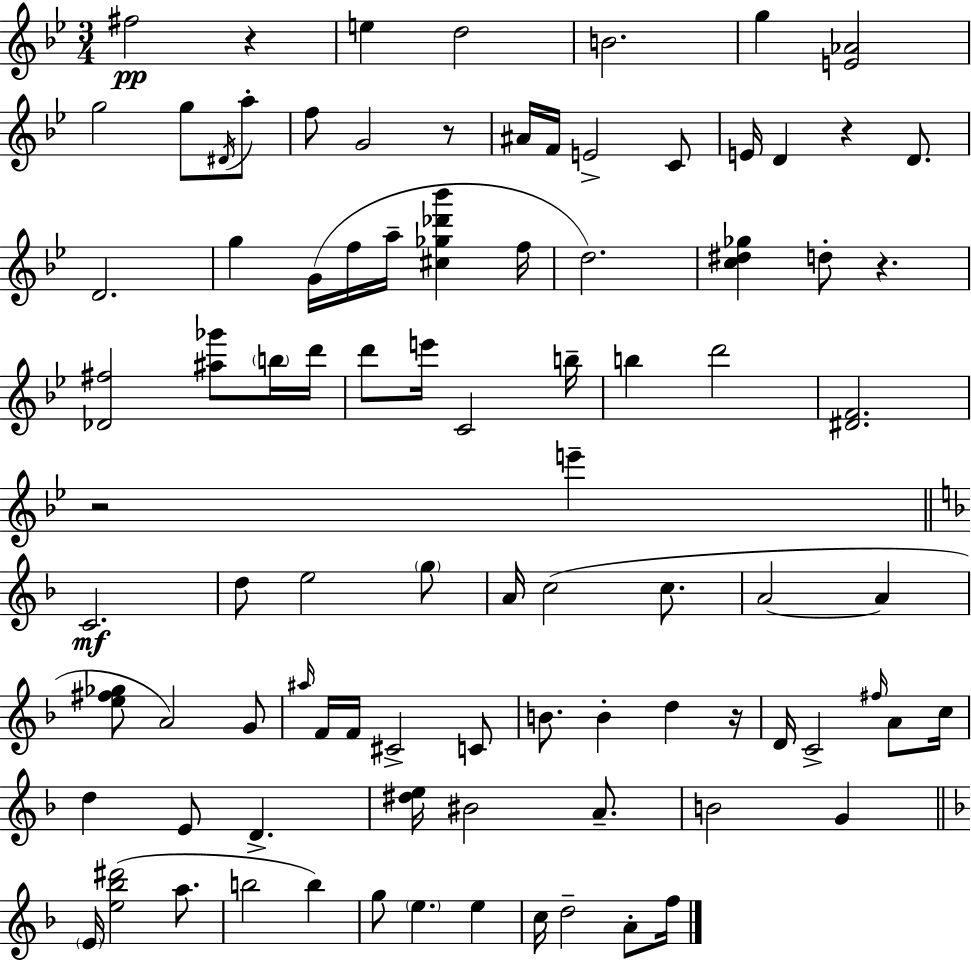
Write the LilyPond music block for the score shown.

{
  \clef treble
  \numericTimeSignature
  \time 3/4
  \key bes \major
  fis''2\pp r4 | e''4 d''2 | b'2. | g''4 <e' aes'>2 | \break g''2 g''8 \acciaccatura { dis'16 } a''8-. | f''8 g'2 r8 | ais'16 f'16 e'2-> c'8 | e'16 d'4 r4 d'8. | \break d'2. | g''4 g'16( f''16 a''16-- <cis'' ges'' des''' bes'''>4 f''16 | d''2.) | <c'' dis'' ges''>4 d''8-. r4. | \break <des' fis''>2 <ais'' ges'''>8 \parenthesize b''16 d'''16 | d'''8 e'''16 c'2 b''16-- | b''4 d'''2 | <dis' f'>2. | \break r2 e'''4-- | \bar "||" \break \key f \major c'2.\mf | d''8 e''2 \parenthesize g''8 | a'16 c''2( c''8. | a'2~ a'4 | \break <e'' fis'' ges''>8 a'2) g'8 | \grace { ais''16 } f'16 f'16 cis'2-> c'8 | b'8. b'4-. d''4 r16 | d'16 c'2-> \grace { fis''16 } a'8 c''16 | \break d''4 e'8 d'4.-> | <dis'' e''>16 bis'2 a'8.-- | b'2 g'4 | \bar "||" \break \key f \major \parenthesize e'16 <e'' bes'' dis'''>2( a''8. | b''2 b''4) | g''8 \parenthesize e''4. e''4 | c''16 d''2-- a'8-. f''16 | \break \bar "|."
}